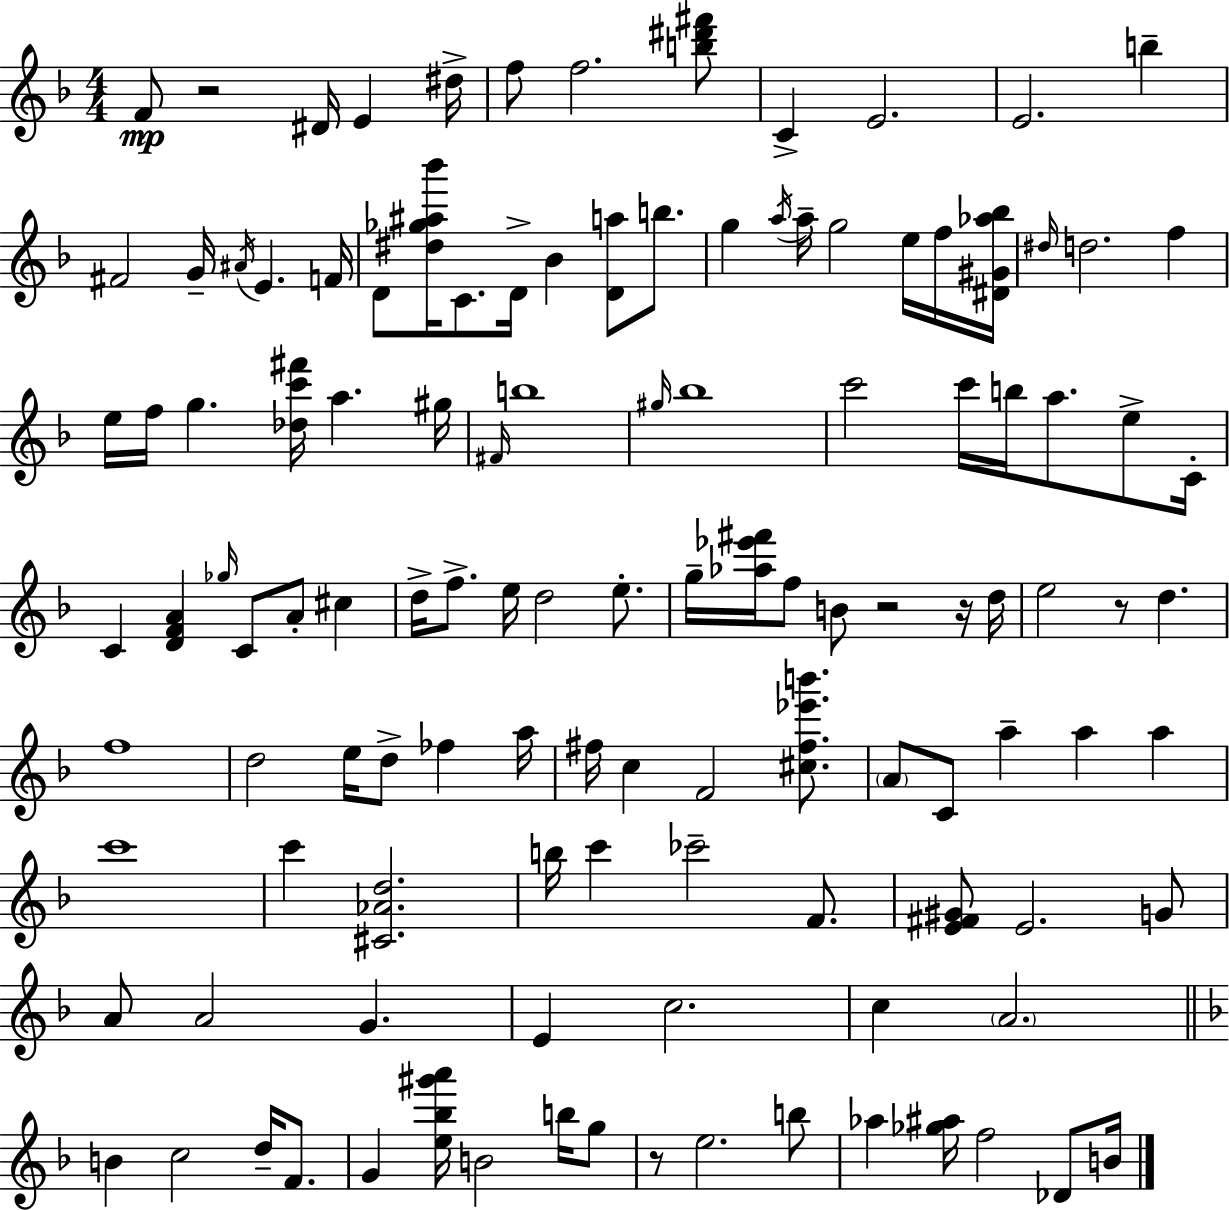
F4/e R/h D#4/s E4/q D#5/s F5/e F5/h. [B5,D#6,F#6]/e C4/q E4/h. E4/h. B5/q F#4/h G4/s {A#4/s} E4/q. F4/s D4/e [D#5,Gb5,A#5,Bb6]/s C4/e. D4/s Bb4/q [D4,A5]/e B5/e. G5/q {A5/s} A5/s G5/h E5/s F5/s [D#4,G#4,Ab5,Bb5]/s {D#5/s} D5/h. F5/q E5/s F5/s G5/q. [Db5,C6,F#6]/s A5/q. G#5/s {F#4/s} B5/w {G#5/s} Bb5/w C6/h C6/s B5/s A5/e. E5/e C4/s C4/q [D4,F4,A4]/q {Gb5/s} C4/e A4/e C#5/q D5/s F5/e. E5/s D5/h E5/e. G5/s [Ab5,Eb6,F#6]/s F5/e B4/e R/h R/s D5/s E5/h R/e D5/q. F5/w D5/h E5/s D5/e Fb5/q A5/s F#5/s C5/q F4/h [C#5,F#5,Eb6,B6]/e. A4/e C4/e A5/q A5/q A5/q C6/w C6/q [C#4,Ab4,D5]/h. B5/s C6/q Cb6/h F4/e. [E4,F#4,G#4]/e E4/h. G4/e A4/e A4/h G4/q. E4/q C5/h. C5/q A4/h. B4/q C5/h D5/s F4/e. G4/q [E5,Bb5,G#6,A6]/s B4/h B5/s G5/e R/e E5/h. B5/e Ab5/q [Gb5,A#5]/s F5/h Db4/e B4/s